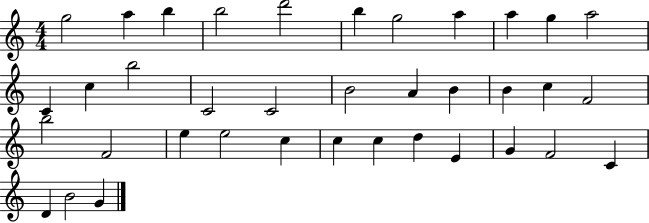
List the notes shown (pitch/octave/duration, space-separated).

G5/h A5/q B5/q B5/h D6/h B5/q G5/h A5/q A5/q G5/q A5/h C4/q C5/q B5/h C4/h C4/h B4/h A4/q B4/q B4/q C5/q F4/h B5/h F4/h E5/q E5/h C5/q C5/q C5/q D5/q E4/q G4/q F4/h C4/q D4/q B4/h G4/q